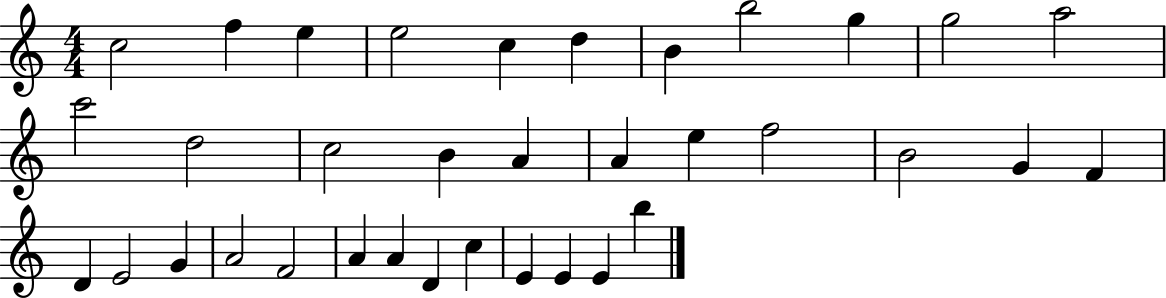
{
  \clef treble
  \numericTimeSignature
  \time 4/4
  \key c \major
  c''2 f''4 e''4 | e''2 c''4 d''4 | b'4 b''2 g''4 | g''2 a''2 | \break c'''2 d''2 | c''2 b'4 a'4 | a'4 e''4 f''2 | b'2 g'4 f'4 | \break d'4 e'2 g'4 | a'2 f'2 | a'4 a'4 d'4 c''4 | e'4 e'4 e'4 b''4 | \break \bar "|."
}